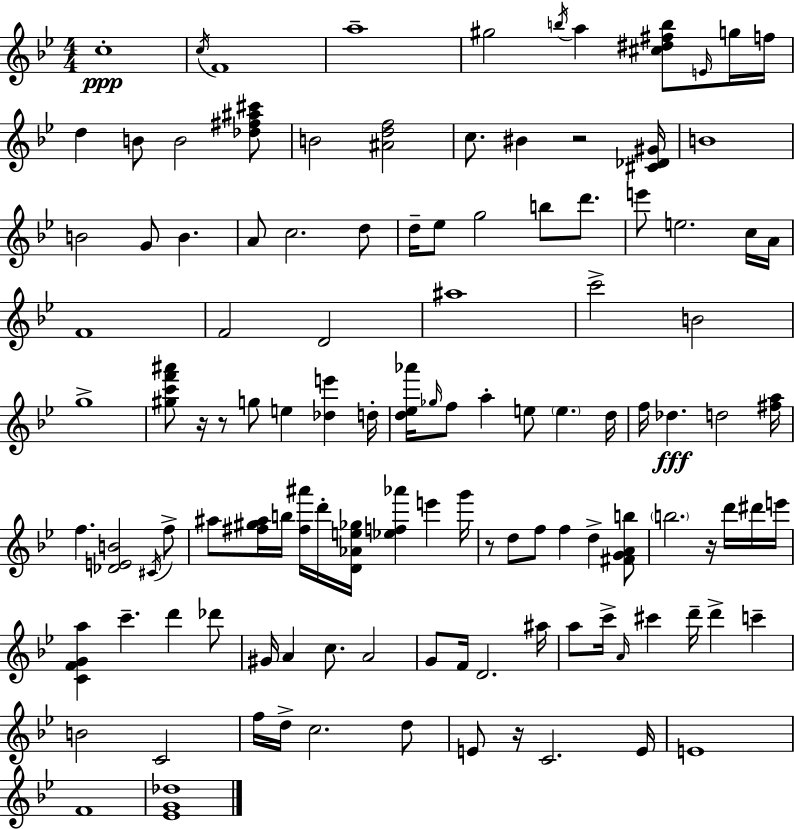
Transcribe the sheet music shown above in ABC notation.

X:1
T:
M:4/4
L:1/8
K:Gm
!ppp!.c8 | {/c/2} F8 | !tenuto!a8 | ^g4 {/=b/2} a2 [^c^d^f=b] {=E/2} =g/2 =f/2 |
d2 =B =B4 [_d^f^a^c'] | =B4 [^Adf]4 | c3/2 ^B2 z4 [^C_D^G]/2 | =B8 |
=B4 G =B3 | A c6 d | !tenuto!d/2 e g4 =b d'3/2 | =e' =e6 c/2 A/2 |
F8 | F4 D4 | ^a8 | !accent!c'4 =B4 |
!accent!g8 | [^gc'f'^a'] z/2 z =g =e2 [_d=e']2 .=d/2 | [de_a']/2 {_g/2} f .=a2 =e =e3 d/2 | f/2 !fff!_d3 =d4 [^fa]/2 |
f3 [_D=E=B]4 {/^C/2} !accent!f | ^a [^f^g^a]/2 =b/2 [^f^a']/2 .d'/2 [D_A=e_g]/2 [_e=f_a']2 =e'2 =g'/2 | z d f f2 !accent!d2 [^FGA=b] | =b6 z/2 d'/2 ^d'/2 =e'/2 |
[CFGa]2 !tenuto!c'3 d'2 _d' | ^G/2 A2 c3/2 A4 | G F/2 D6 ^a/2 | a !accent!c'/2 {A/2} ^c'2 !tenuto!d'/2 !accent!d'2 !tenuto!=c'2 |
=B4 C4 | f/2 !accent!d/2 c6 d | =E z/2 C6 =E/2 | =E8 |
F8 | [EG_d]8 |]